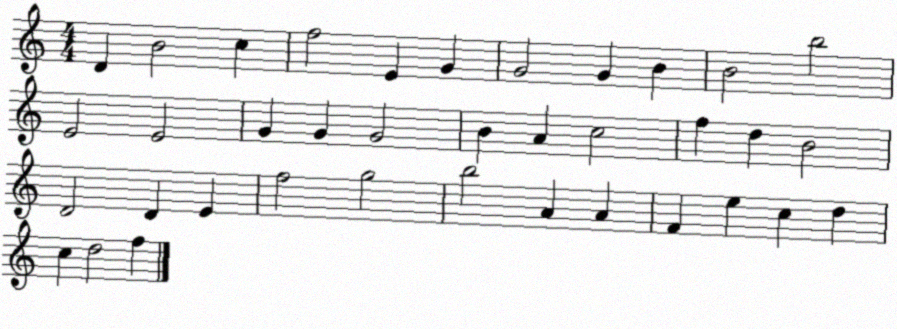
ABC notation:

X:1
T:
M:4/4
L:1/8
K:C
D2 B4 c2 | f4 E2 G2 | G4 G2 B2 | B4 b4 |
E4 E4 | G2 G2 G4 | B2 A2 c4 | f2 d2 B4 |
D4 D2 E2 | f4 g4 | b4 A2 A2 | F2 e2 c2 d2 |
c2 d4 f2 |]